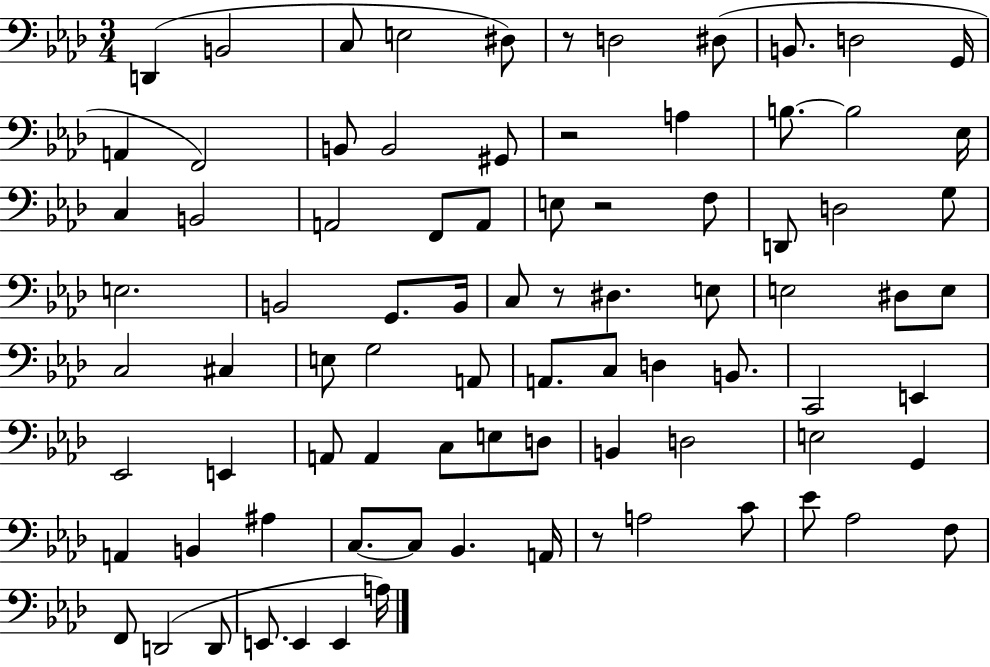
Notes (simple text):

D2/q B2/h C3/e E3/h D#3/e R/e D3/h D#3/e B2/e. D3/h G2/s A2/q F2/h B2/e B2/h G#2/e R/h A3/q B3/e. B3/h Eb3/s C3/q B2/h A2/h F2/e A2/e E3/e R/h F3/e D2/e D3/h G3/e E3/h. B2/h G2/e. B2/s C3/e R/e D#3/q. E3/e E3/h D#3/e E3/e C3/h C#3/q E3/e G3/h A2/e A2/e. C3/e D3/q B2/e. C2/h E2/q Eb2/h E2/q A2/e A2/q C3/e E3/e D3/e B2/q D3/h E3/h G2/q A2/q B2/q A#3/q C3/e. C3/e Bb2/q. A2/s R/e A3/h C4/e Eb4/e Ab3/h F3/e F2/e D2/h D2/e E2/e. E2/q E2/q A3/s